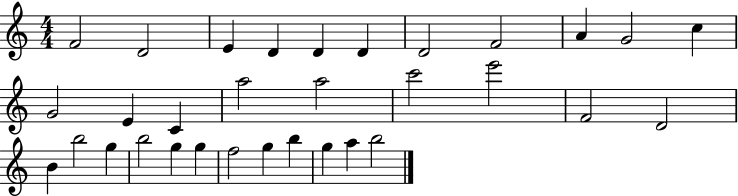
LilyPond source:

{
  \clef treble
  \numericTimeSignature
  \time 4/4
  \key c \major
  f'2 d'2 | e'4 d'4 d'4 d'4 | d'2 f'2 | a'4 g'2 c''4 | \break g'2 e'4 c'4 | a''2 a''2 | c'''2 e'''2 | f'2 d'2 | \break b'4 b''2 g''4 | b''2 g''4 g''4 | f''2 g''4 b''4 | g''4 a''4 b''2 | \break \bar "|."
}